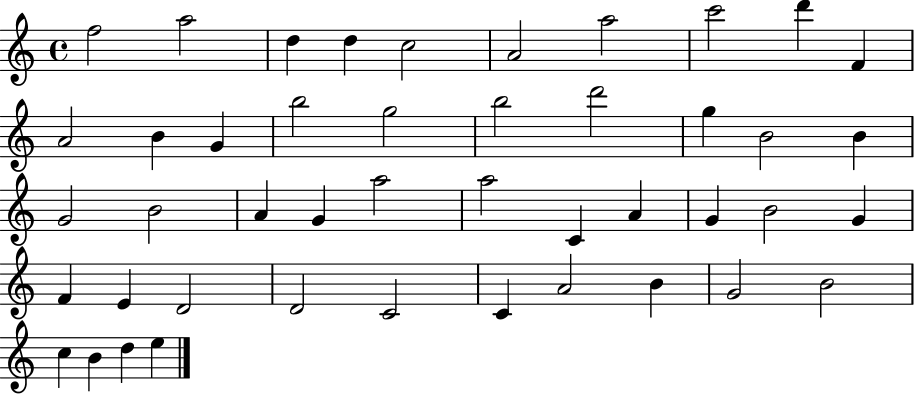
{
  \clef treble
  \time 4/4
  \defaultTimeSignature
  \key c \major
  f''2 a''2 | d''4 d''4 c''2 | a'2 a''2 | c'''2 d'''4 f'4 | \break a'2 b'4 g'4 | b''2 g''2 | b''2 d'''2 | g''4 b'2 b'4 | \break g'2 b'2 | a'4 g'4 a''2 | a''2 c'4 a'4 | g'4 b'2 g'4 | \break f'4 e'4 d'2 | d'2 c'2 | c'4 a'2 b'4 | g'2 b'2 | \break c''4 b'4 d''4 e''4 | \bar "|."
}